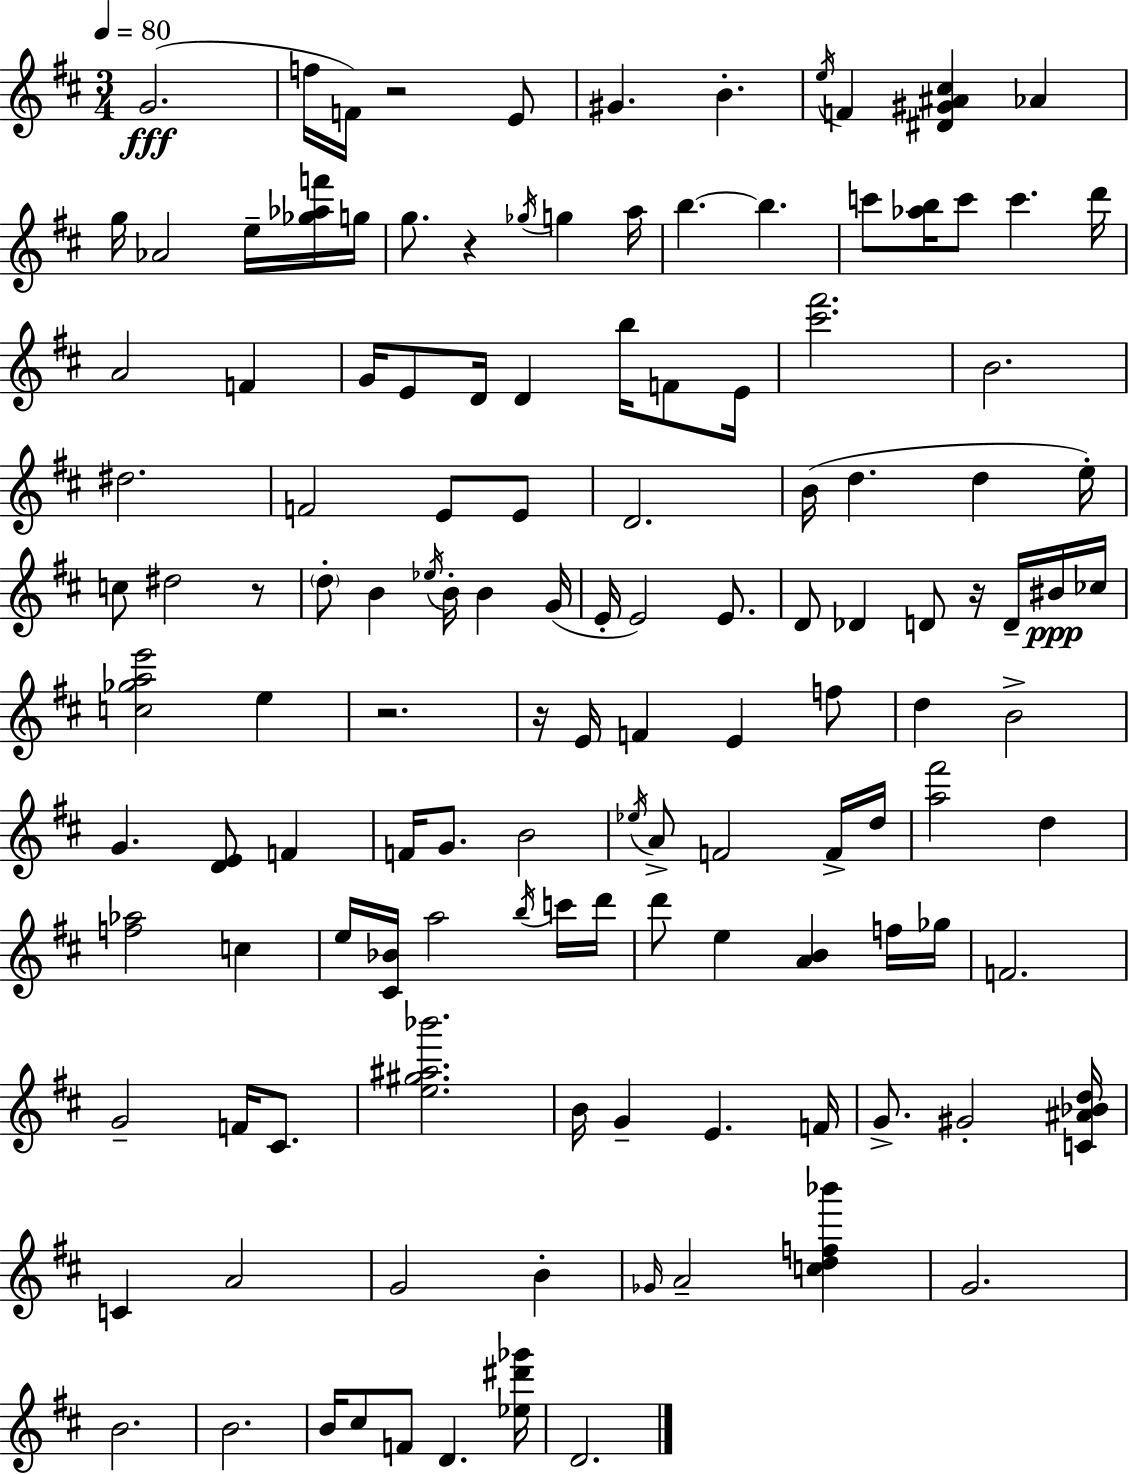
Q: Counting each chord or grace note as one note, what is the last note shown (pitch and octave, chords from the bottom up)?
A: D4